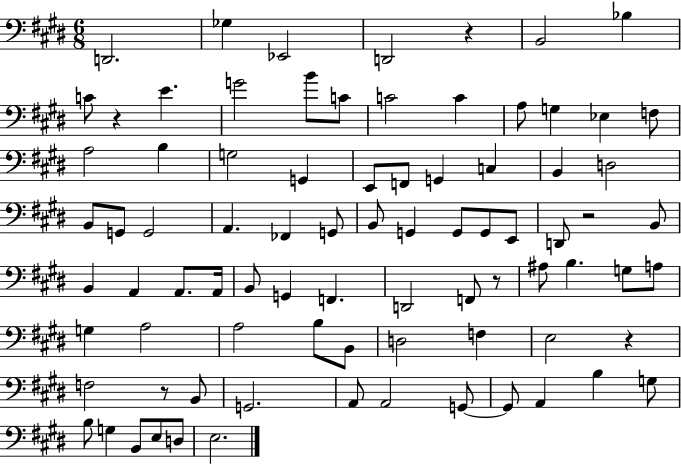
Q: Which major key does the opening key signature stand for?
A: E major